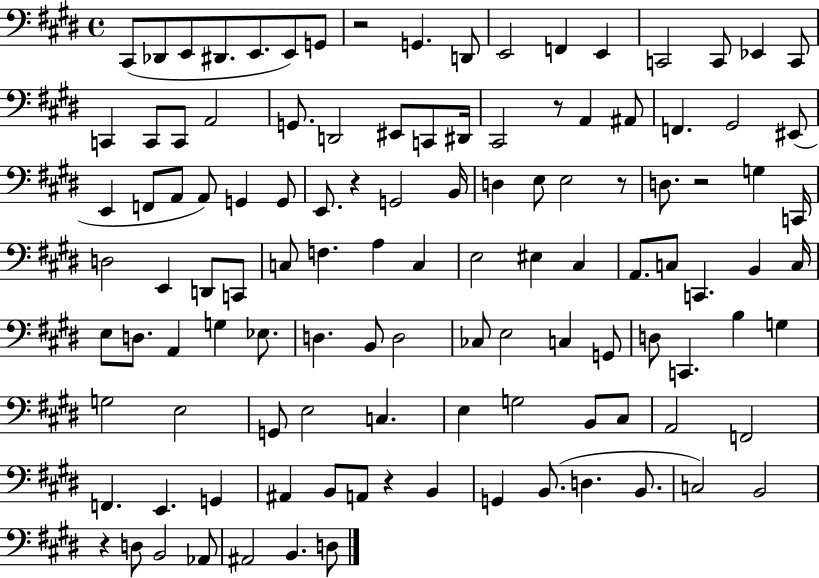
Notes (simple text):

C#2/e Db2/e E2/e D#2/e. E2/e. E2/e G2/e R/h G2/q. D2/e E2/h F2/q E2/q C2/h C2/e Eb2/q C2/e C2/q C2/e C2/e A2/h G2/e. D2/h E#2/e C2/e D#2/s C#2/h R/e A2/q A#2/e F2/q. G#2/h E#2/e E2/q F2/e A2/e A2/e G2/q G2/e E2/e. R/q G2/h B2/s D3/q E3/e E3/h R/e D3/e. R/h G3/q C2/s D3/h E2/q D2/e C2/e C3/e F3/q. A3/q C3/q E3/h E#3/q C#3/q A2/e. C3/e C2/q. B2/q C3/s E3/e D3/e. A2/q G3/q Eb3/e. D3/q. B2/e D3/h Cb3/e E3/h C3/q G2/e D3/e C2/q. B3/q G3/q G3/h E3/h G2/e E3/h C3/q. E3/q G3/h B2/e C#3/e A2/h F2/h F2/q. E2/q. G2/q A#2/q B2/e A2/e R/q B2/q G2/q B2/e. D3/q. B2/e. C3/h B2/h R/q D3/e B2/h Ab2/e A#2/h B2/q. D3/e